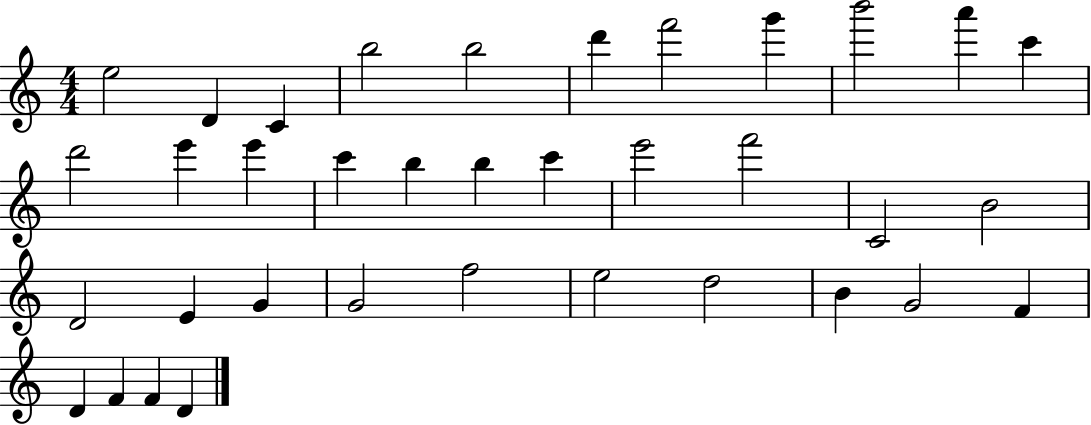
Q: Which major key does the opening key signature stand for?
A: C major